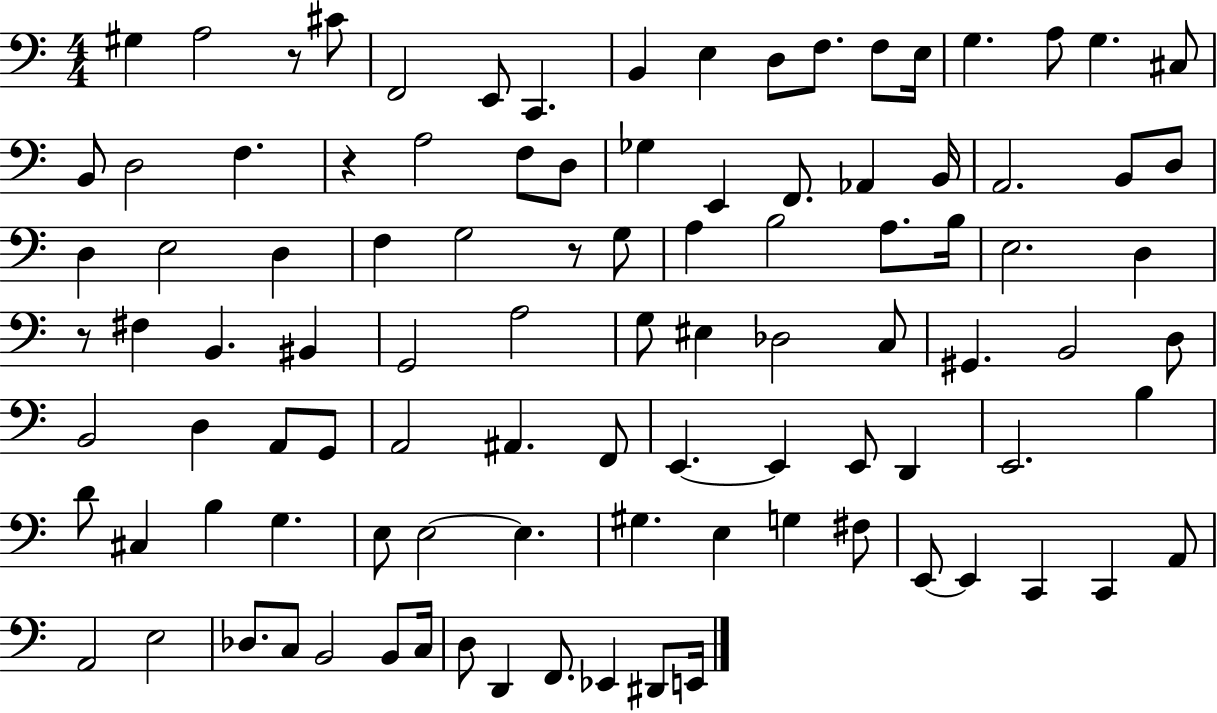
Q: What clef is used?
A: bass